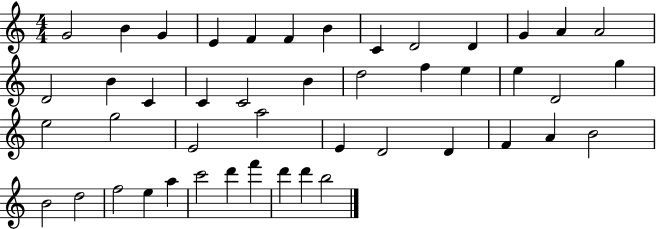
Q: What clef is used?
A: treble